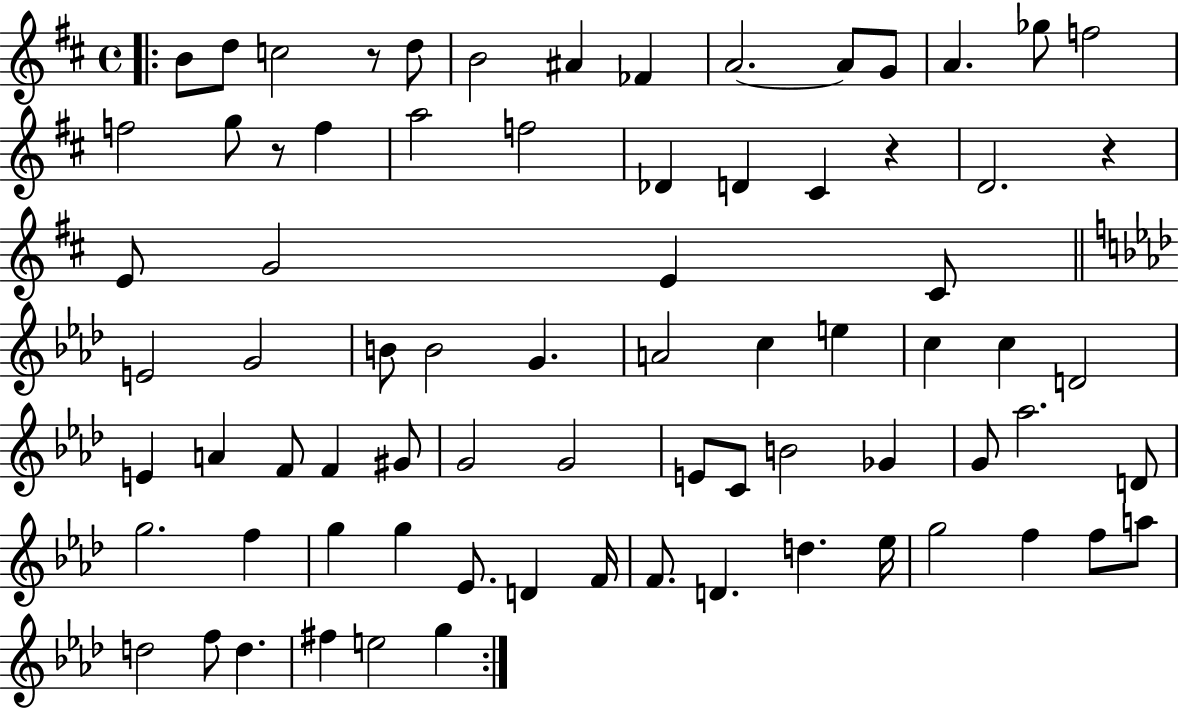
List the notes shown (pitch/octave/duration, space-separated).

B4/e D5/e C5/h R/e D5/e B4/h A#4/q Fb4/q A4/h. A4/e G4/e A4/q. Gb5/e F5/h F5/h G5/e R/e F5/q A5/h F5/h Db4/q D4/q C#4/q R/q D4/h. R/q E4/e G4/h E4/q C#4/e E4/h G4/h B4/e B4/h G4/q. A4/h C5/q E5/q C5/q C5/q D4/h E4/q A4/q F4/e F4/q G#4/e G4/h G4/h E4/e C4/e B4/h Gb4/q G4/e Ab5/h. D4/e G5/h. F5/q G5/q G5/q Eb4/e. D4/q F4/s F4/e. D4/q. D5/q. Eb5/s G5/h F5/q F5/e A5/e D5/h F5/e D5/q. F#5/q E5/h G5/q